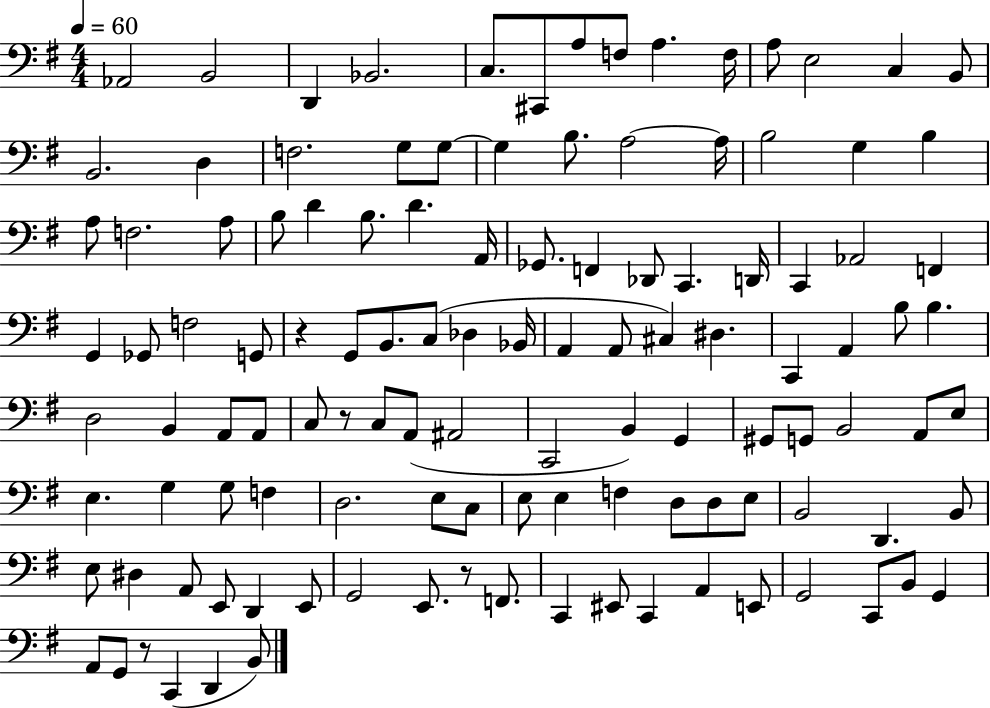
Ab2/h B2/h D2/q Bb2/h. C3/e. C#2/e A3/e F3/e A3/q. F3/s A3/e E3/h C3/q B2/e B2/h. D3/q F3/h. G3/e G3/e G3/q B3/e. A3/h A3/s B3/h G3/q B3/q A3/e F3/h. A3/e B3/e D4/q B3/e. D4/q. A2/s Gb2/e. F2/q Db2/e C2/q. D2/s C2/q Ab2/h F2/q G2/q Gb2/e F3/h G2/e R/q G2/e B2/e. C3/e Db3/q Bb2/s A2/q A2/e C#3/q D#3/q. C2/q A2/q B3/e B3/q. D3/h B2/q A2/e A2/e C3/e R/e C3/e A2/e A#2/h C2/h B2/q G2/q G#2/e G2/e B2/h A2/e E3/e E3/q. G3/q G3/e F3/q D3/h. E3/e C3/e E3/e E3/q F3/q D3/e D3/e E3/e B2/h D2/q. B2/e E3/e D#3/q A2/e E2/e D2/q E2/e G2/h E2/e. R/e F2/e. C2/q E#2/e C2/q A2/q E2/e G2/h C2/e B2/e G2/q A2/e G2/e R/e C2/q D2/q B2/e